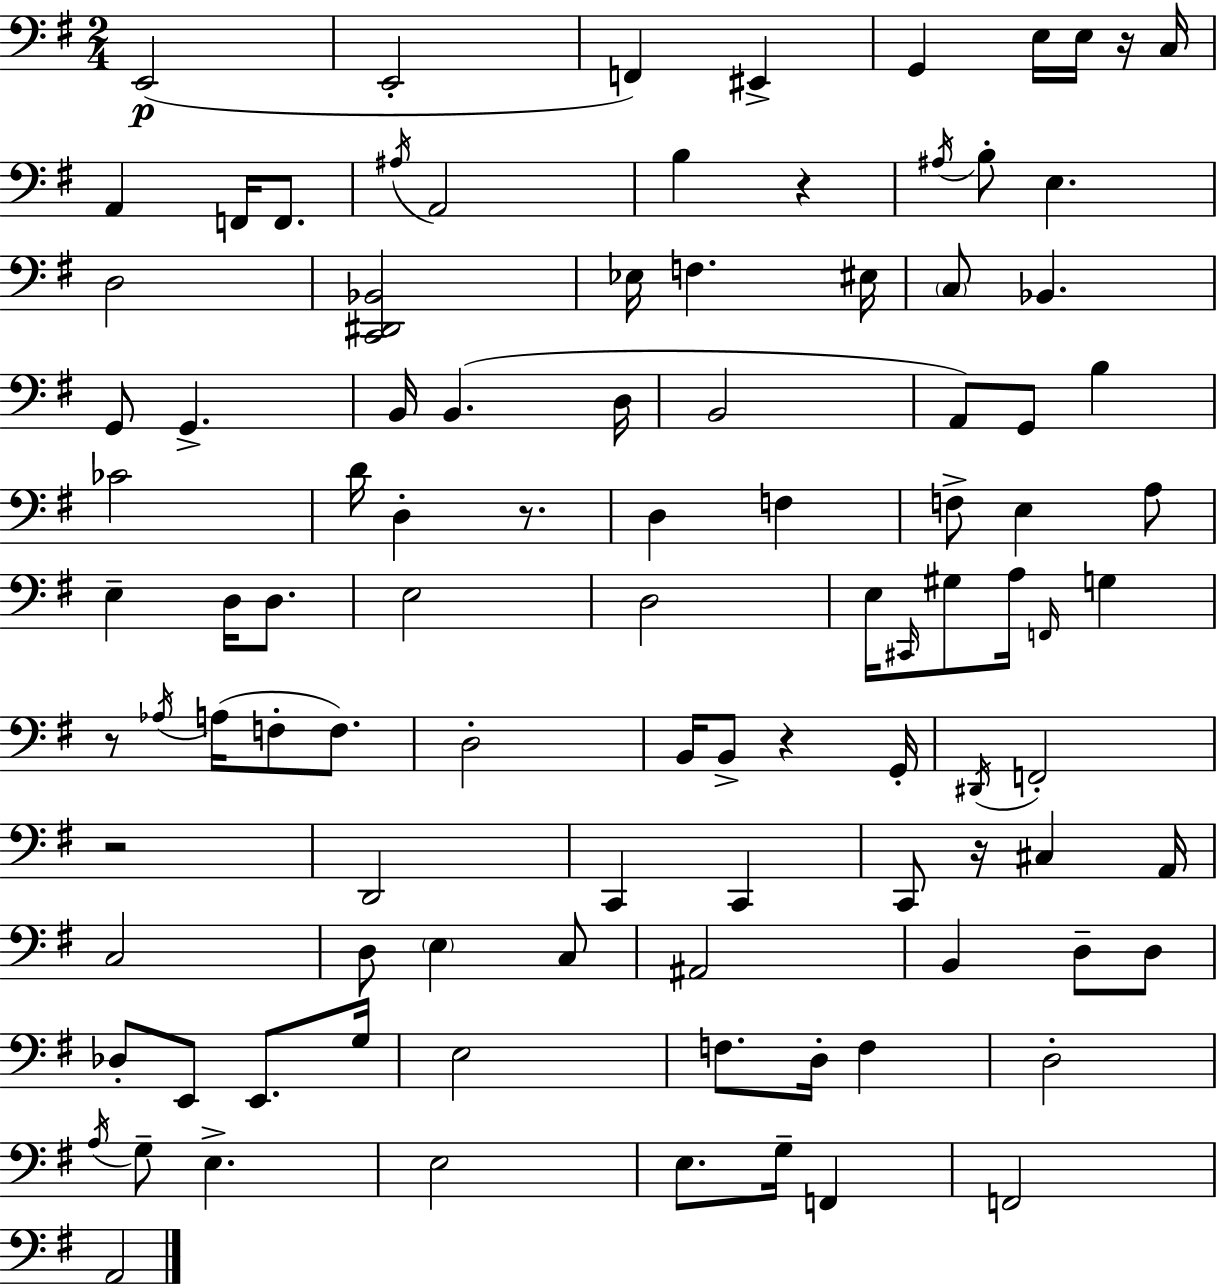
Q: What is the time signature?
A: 2/4